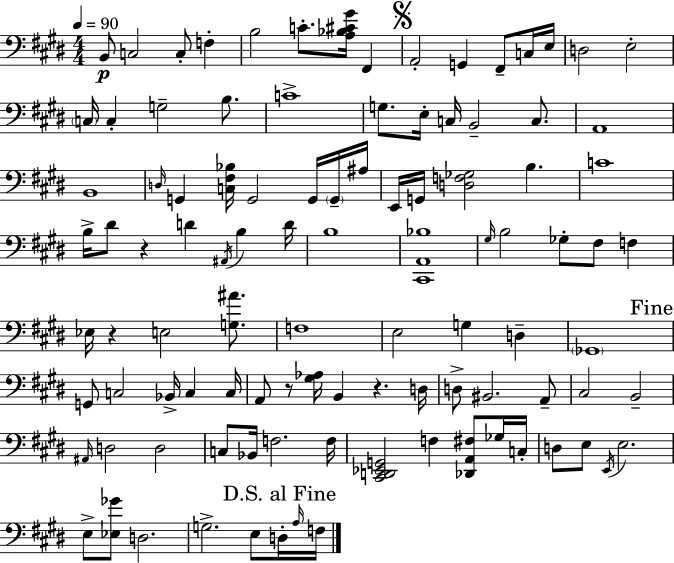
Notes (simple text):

B2/e C3/h C3/e F3/q B3/h C4/e. [A3,Bb3,C#4,G#4]/s F#2/q A2/h G2/q F#2/e C3/s E3/s D3/h E3/h C3/s C3/q G3/h B3/e. C4/w G3/e. E3/s C3/s B2/h C3/e. A2/w B2/w {D3/s} G2/q [C3,F#3,Bb3]/s G2/h G2/s G2/s A#3/s E2/s G2/s [D3,F3,Gb3]/h B3/q. C4/w B3/s D#4/e R/q D4/q {A#2/s} B3/q D4/s B3/w [C#2,A2,Bb3]/w {G#3/s} B3/h Gb3/e F#3/e F3/q Eb3/s R/q E3/h [G3,A#4]/e. F3/w E3/h G3/q D3/q Gb2/w G2/e C3/h Bb2/s C3/q C3/s A2/e R/e [G#3,Ab3]/s B2/q R/q. D3/s D3/e B#2/h. A2/e C#3/h B2/h {A#2/s} D3/h D3/h C3/e Bb2/s F3/h. F3/s [C#2,D2,Eb2,G2]/h F3/q [Db2,A2,F#3]/e Gb3/s C3/s D3/e E3/e {E2/s} E3/h. E3/e [Eb3,Gb4]/e D3/h. G3/h. E3/e D3/s {A3/s} F3/s